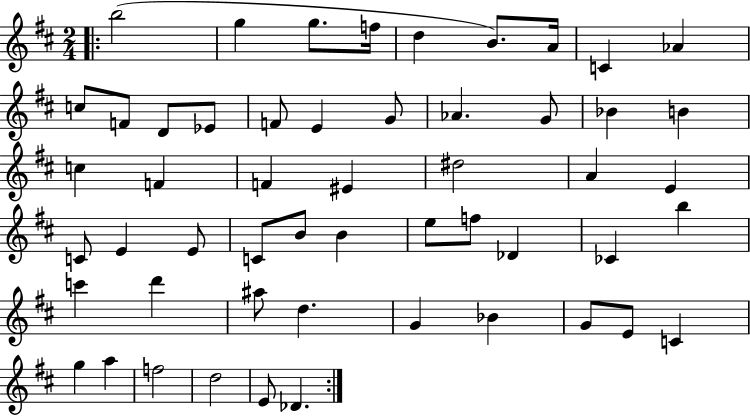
B5/h G5/q G5/e. F5/s D5/q B4/e. A4/s C4/q Ab4/q C5/e F4/e D4/e Eb4/e F4/e E4/q G4/e Ab4/q. G4/e Bb4/q B4/q C5/q F4/q F4/q E#4/q D#5/h A4/q E4/q C4/e E4/q E4/e C4/e B4/e B4/q E5/e F5/e Db4/q Cb4/q B5/q C6/q D6/q A#5/e D5/q. G4/q Bb4/q G4/e E4/e C4/q G5/q A5/q F5/h D5/h E4/e Db4/q.